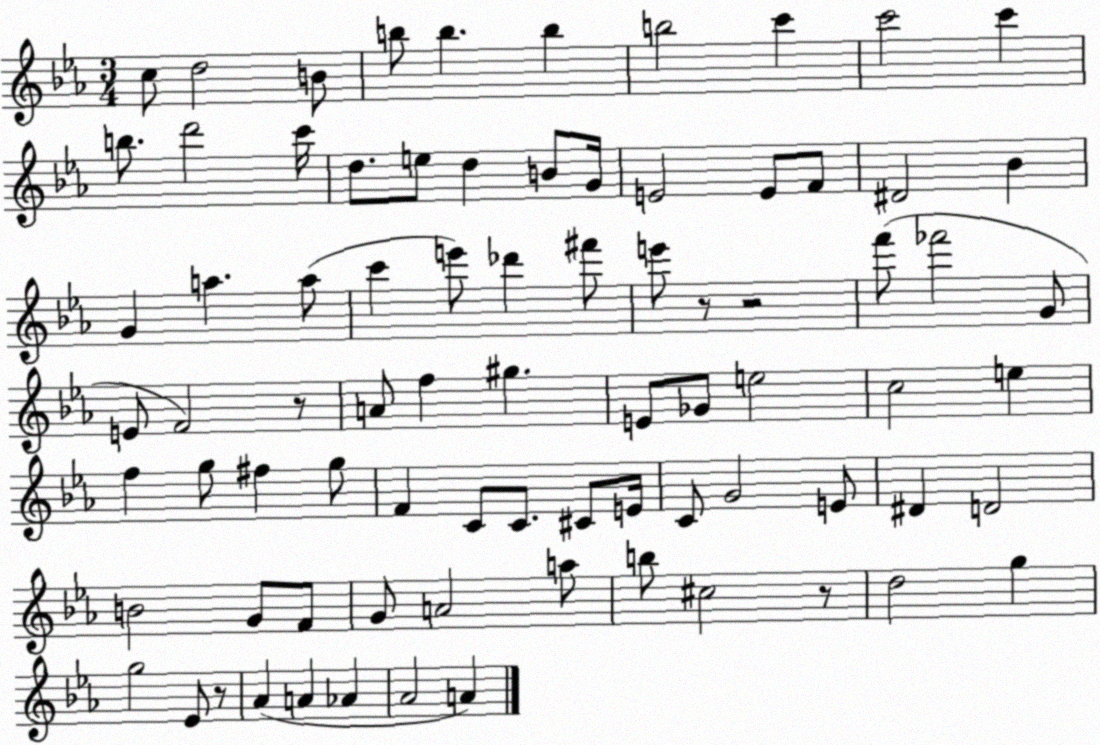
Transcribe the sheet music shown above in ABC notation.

X:1
T:
M:3/4
L:1/8
K:Eb
c d4 =B | =b =b3 =b2 | =b4 c'2 | c'4 c'2 |
=b3/2 d'4 c'/2 | d3/2 =e d2 =B G/2 | =E4 =E F | ^D4 B2 |
G2 =a3 (=a | c'2 =e') _d'2 ^f' | =e' z z4 | (f' _f'4 G |
=E F4) z | =A f2 ^g3 | =E _G =e4 | c4 =e2 |
f2 g ^f2 g | F2 C C3/2 ^C =E/2 | C G4 =E | ^D2 =D4 |
=B4 G F | G =A4 =a | =b ^c4 z | d4 g2 |
g4 E z | (A2 =A2 _A2 | A4 =A2) |]